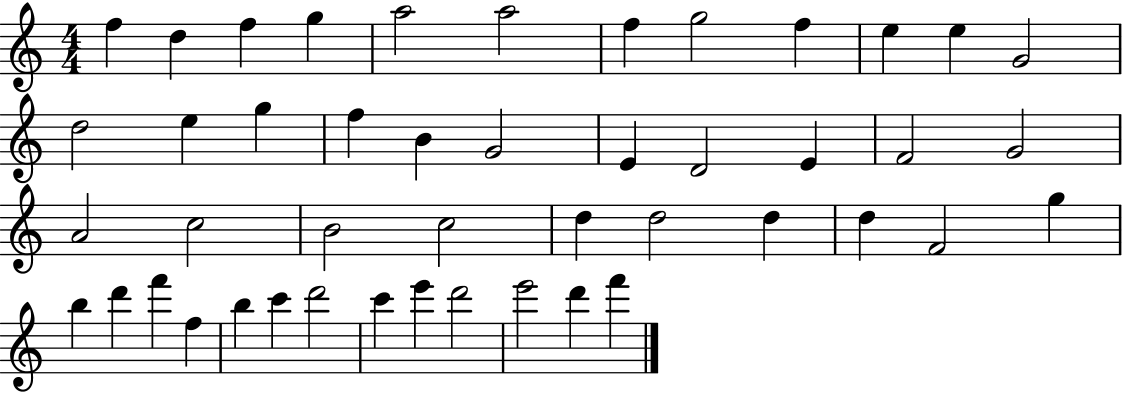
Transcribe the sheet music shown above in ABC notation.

X:1
T:
M:4/4
L:1/8
K:C
f2 d2 f2 g2 | a4 a4 | f2 g4 f2 | e2 e2 G4 |
d4 e2 g2 | f2 B2 G4 | E2 D4 E2 | F4 G4 |
A4 c4 | B4 c4 | d2 d4 d2 | d2 F4 g2 |
b2 d'2 f'2 f2 | b2 c'2 d'4 | c'2 e'2 d'4 | e'4 d'2 f'2 |]